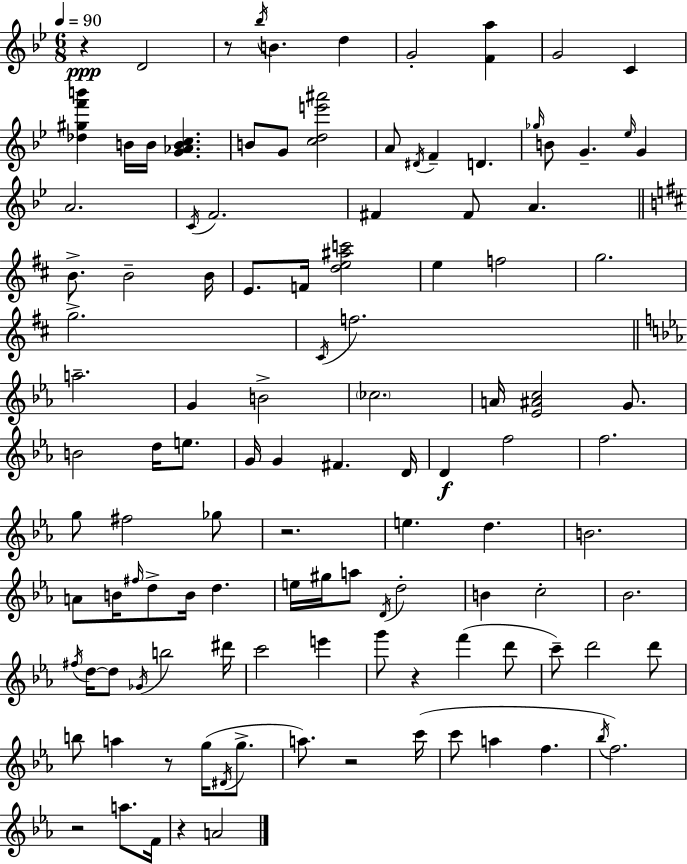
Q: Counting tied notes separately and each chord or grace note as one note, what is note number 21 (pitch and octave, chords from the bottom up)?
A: B4